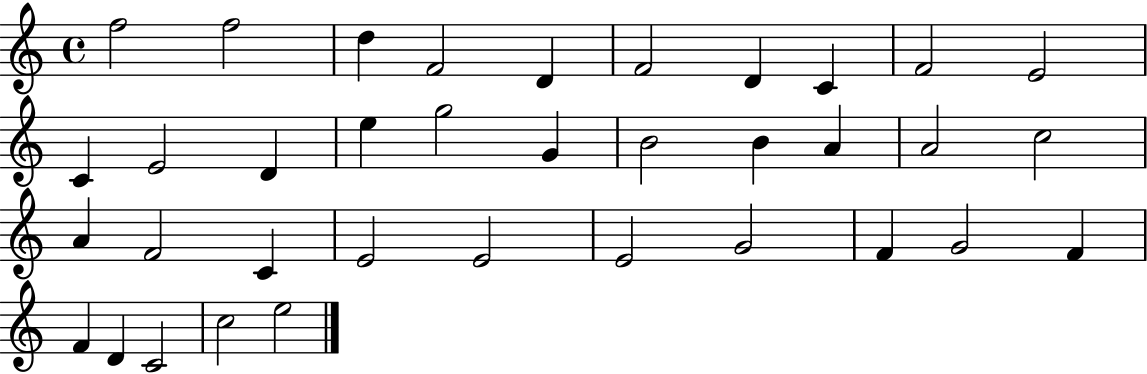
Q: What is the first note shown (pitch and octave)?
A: F5